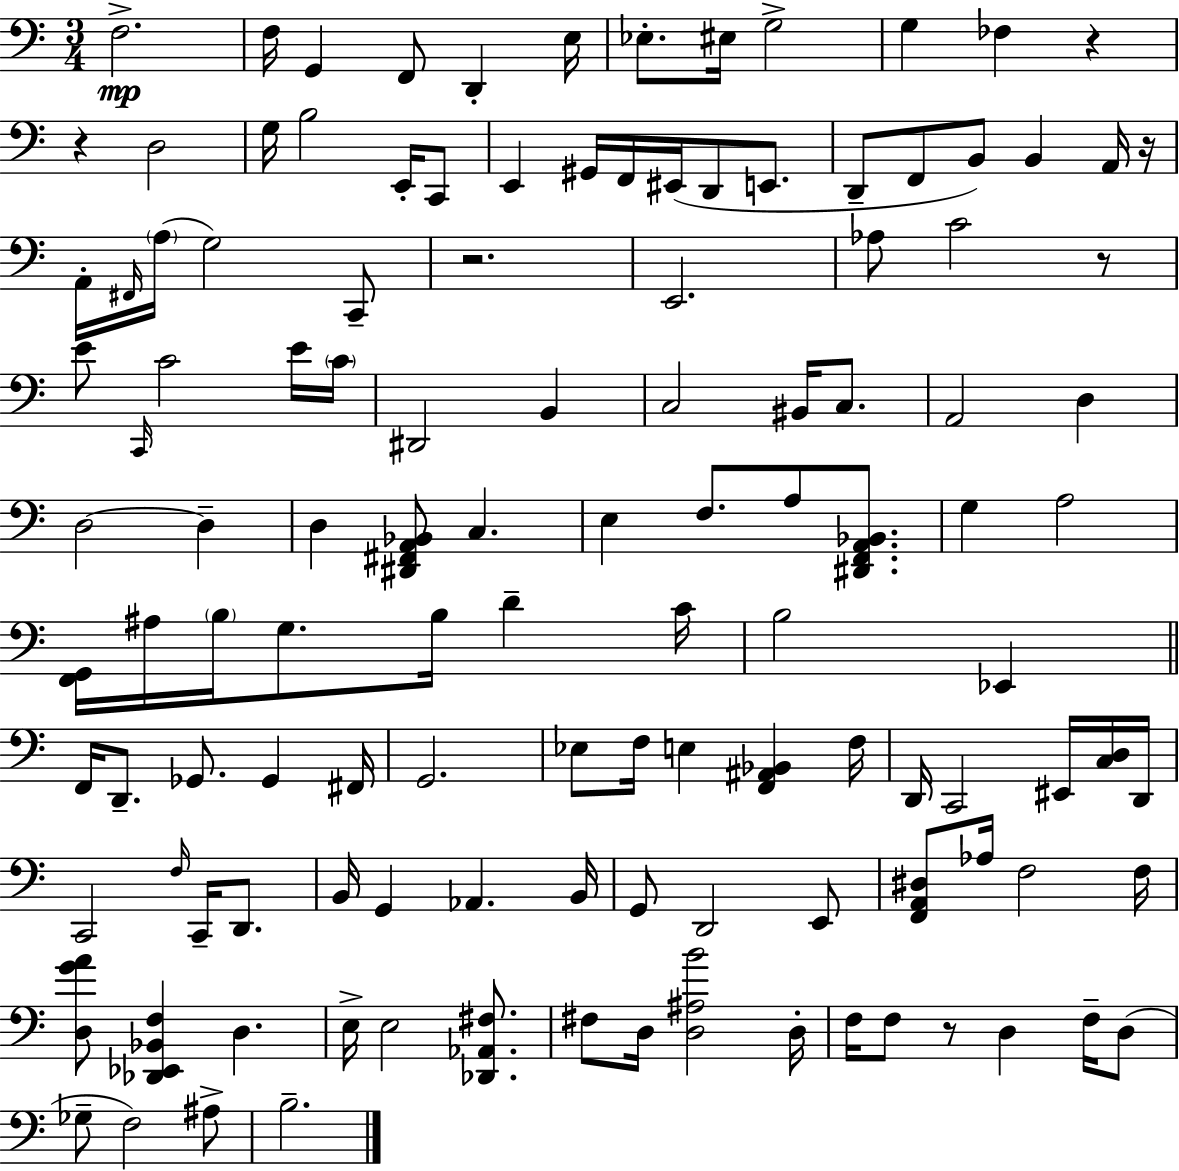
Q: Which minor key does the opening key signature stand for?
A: A minor